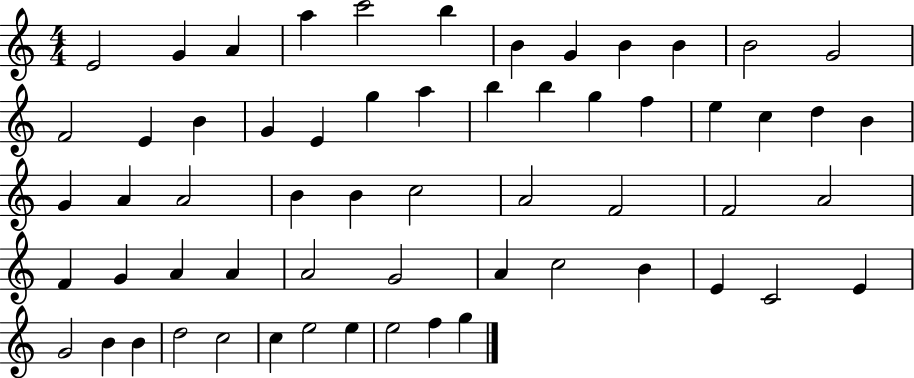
E4/h G4/q A4/q A5/q C6/h B5/q B4/q G4/q B4/q B4/q B4/h G4/h F4/h E4/q B4/q G4/q E4/q G5/q A5/q B5/q B5/q G5/q F5/q E5/q C5/q D5/q B4/q G4/q A4/q A4/h B4/q B4/q C5/h A4/h F4/h F4/h A4/h F4/q G4/q A4/q A4/q A4/h G4/h A4/q C5/h B4/q E4/q C4/h E4/q G4/h B4/q B4/q D5/h C5/h C5/q E5/h E5/q E5/h F5/q G5/q